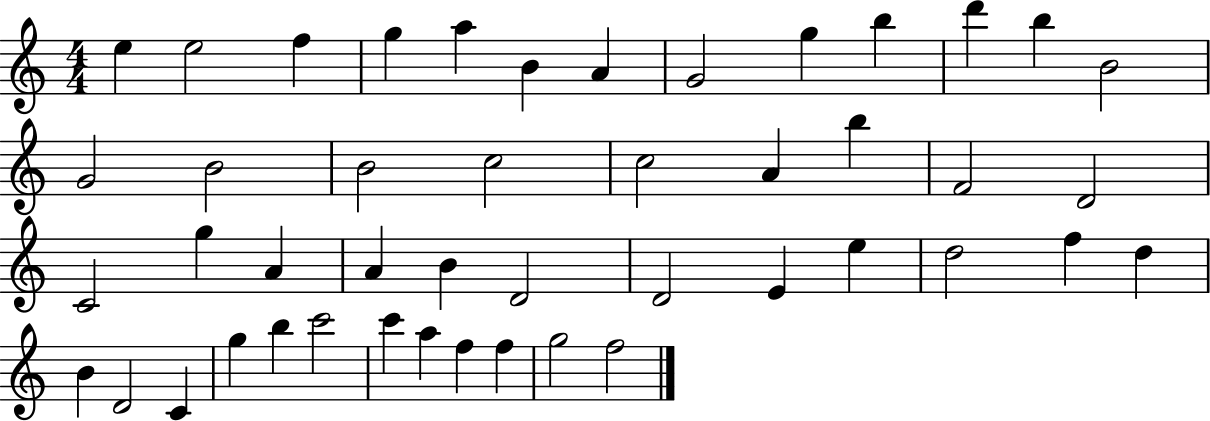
{
  \clef treble
  \numericTimeSignature
  \time 4/4
  \key c \major
  e''4 e''2 f''4 | g''4 a''4 b'4 a'4 | g'2 g''4 b''4 | d'''4 b''4 b'2 | \break g'2 b'2 | b'2 c''2 | c''2 a'4 b''4 | f'2 d'2 | \break c'2 g''4 a'4 | a'4 b'4 d'2 | d'2 e'4 e''4 | d''2 f''4 d''4 | \break b'4 d'2 c'4 | g''4 b''4 c'''2 | c'''4 a''4 f''4 f''4 | g''2 f''2 | \break \bar "|."
}